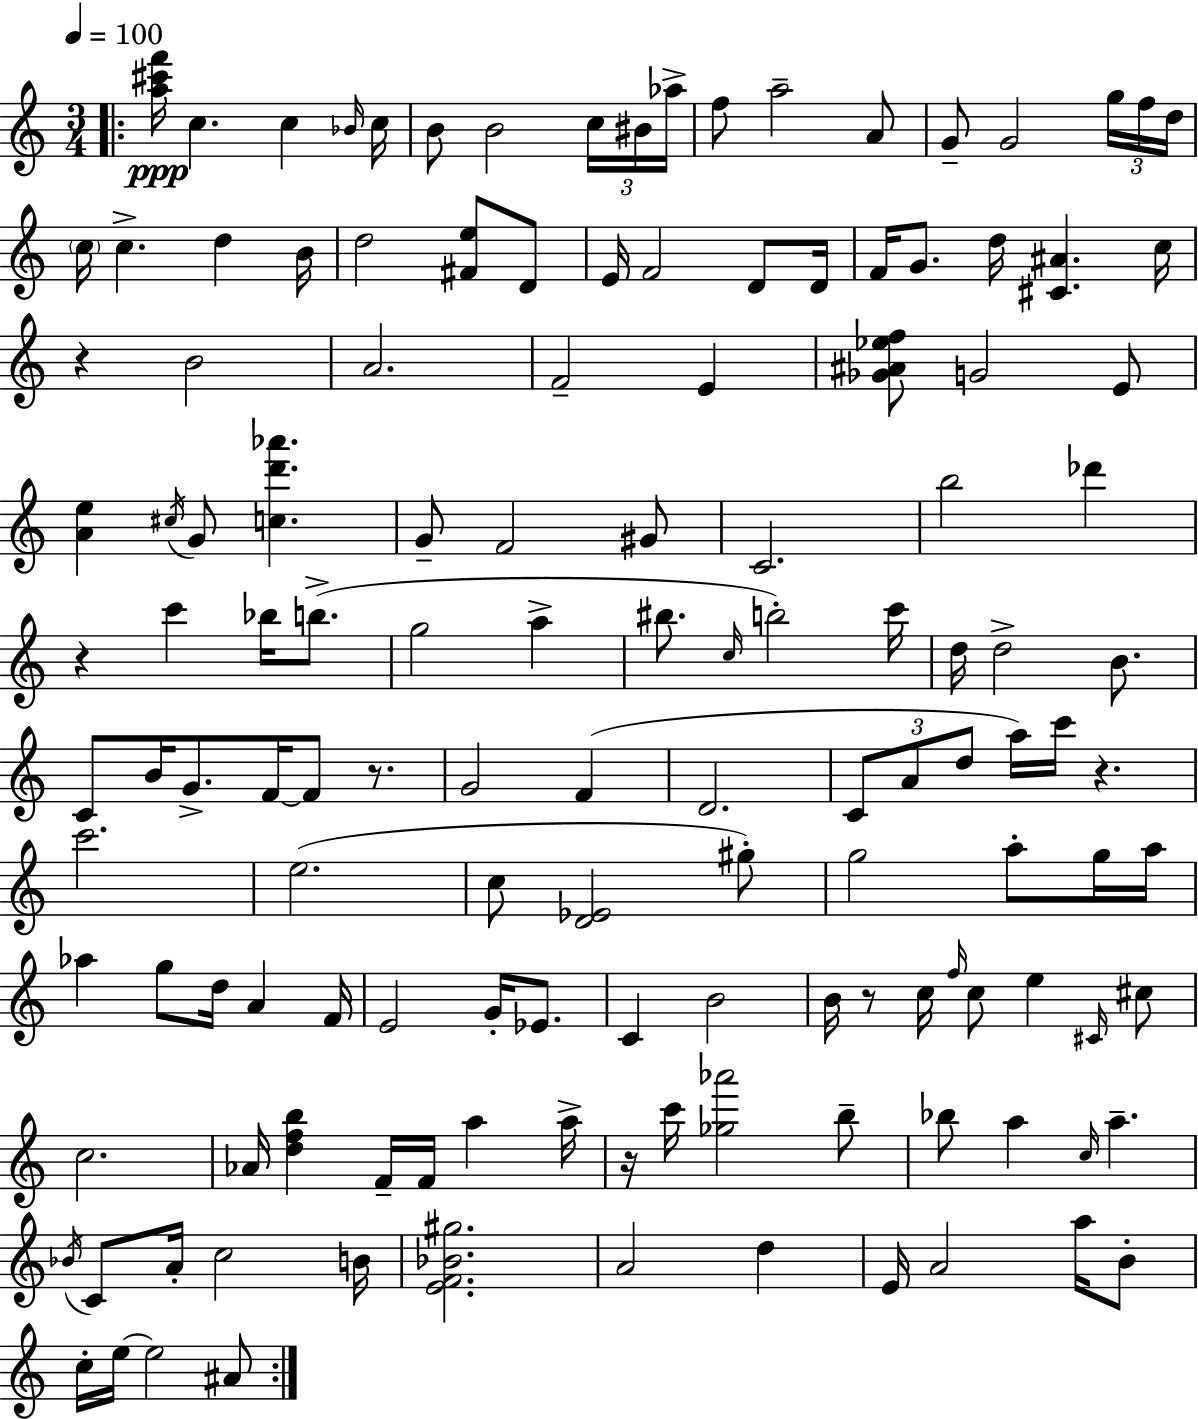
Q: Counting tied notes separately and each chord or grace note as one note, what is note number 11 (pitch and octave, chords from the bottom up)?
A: F5